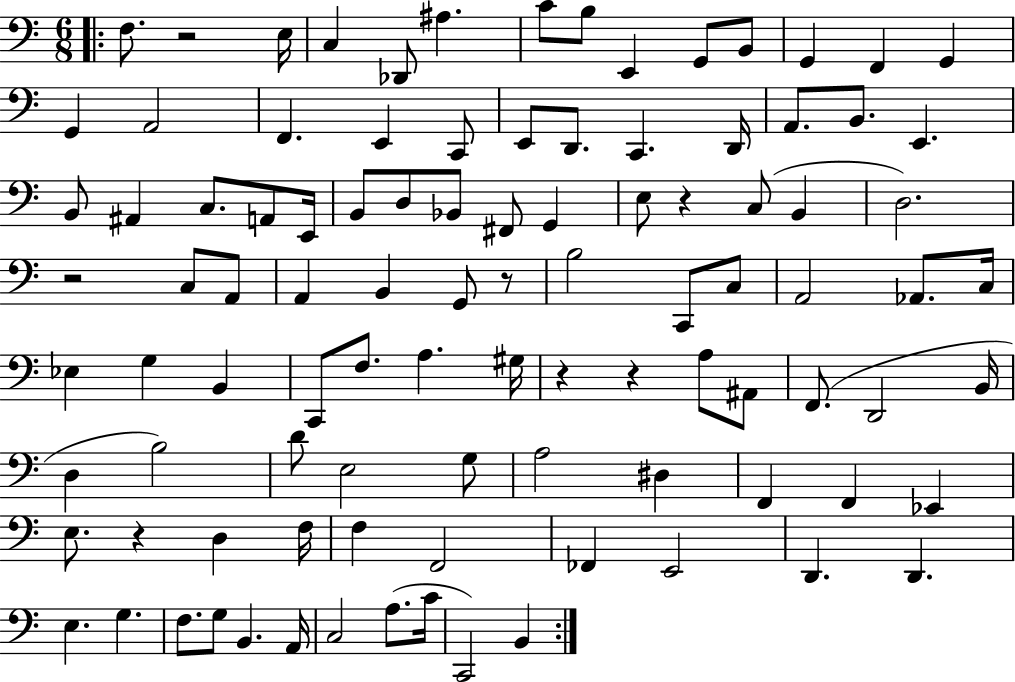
{
  \clef bass
  \numericTimeSignature
  \time 6/8
  \key c \major
  \repeat volta 2 { \bar ".|:" f8. r2 e16 | c4 des,8 ais4. | c'8 b8 e,4 g,8 b,8 | g,4 f,4 g,4 | \break g,4 a,2 | f,4. e,4 c,8 | e,8 d,8. c,4. d,16 | a,8. b,8. e,4. | \break b,8 ais,4 c8. a,8 e,16 | b,8 d8 bes,8 fis,8 g,4 | e8 r4 c8( b,4 | d2.) | \break r2 c8 a,8 | a,4 b,4 g,8 r8 | b2 c,8 c8 | a,2 aes,8. c16 | \break ees4 g4 b,4 | c,8 f8. a4. gis16 | r4 r4 a8 ais,8 | f,8.( d,2 b,16 | \break d4 b2) | d'8 e2 g8 | a2 dis4 | f,4 f,4 ees,4 | \break e8. r4 d4 f16 | f4 f,2 | fes,4 e,2 | d,4. d,4. | \break e4. g4. | f8. g8 b,4. a,16 | c2 a8.( c'16 | c,2) b,4 | \break }
}